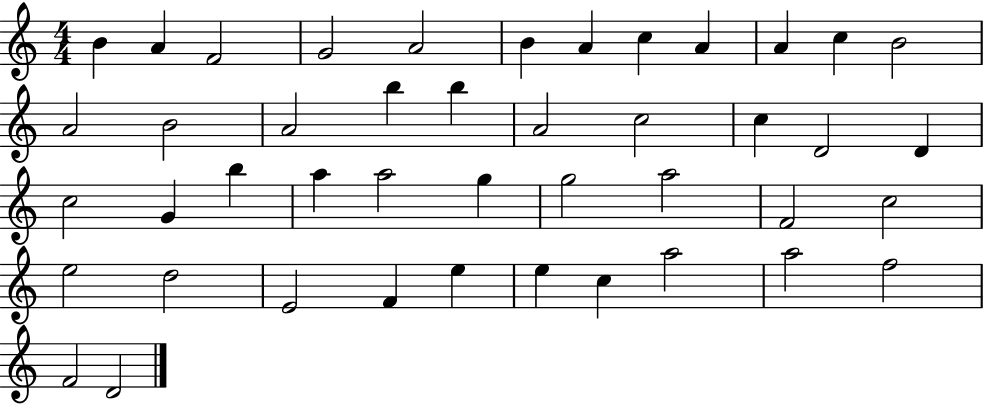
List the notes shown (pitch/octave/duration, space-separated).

B4/q A4/q F4/h G4/h A4/h B4/q A4/q C5/q A4/q A4/q C5/q B4/h A4/h B4/h A4/h B5/q B5/q A4/h C5/h C5/q D4/h D4/q C5/h G4/q B5/q A5/q A5/h G5/q G5/h A5/h F4/h C5/h E5/h D5/h E4/h F4/q E5/q E5/q C5/q A5/h A5/h F5/h F4/h D4/h